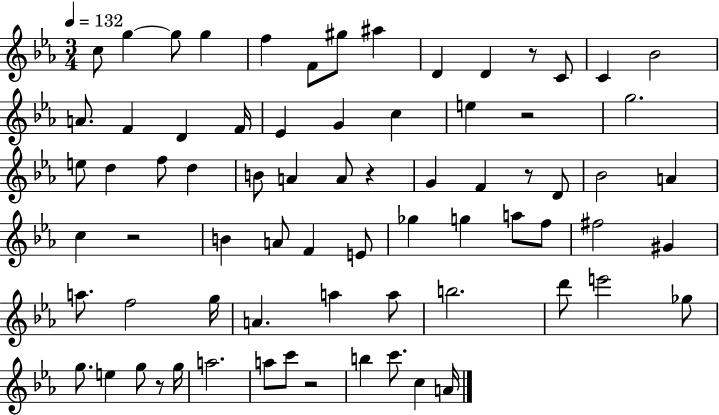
C5/e G5/q G5/e G5/q F5/q F4/e G#5/e A#5/q D4/q D4/q R/e C4/e C4/q Bb4/h A4/e. F4/q D4/q F4/s Eb4/q G4/q C5/q E5/q R/h G5/h. E5/e D5/q F5/e D5/q B4/e A4/q A4/e R/q G4/q F4/q R/e D4/e Bb4/h A4/q C5/q R/h B4/q A4/e F4/q E4/e Gb5/q G5/q A5/e F5/e F#5/h G#4/q A5/e. F5/h G5/s A4/q. A5/q A5/e B5/h. D6/e E6/h Gb5/e G5/e. E5/q G5/e R/e G5/s A5/h. A5/e C6/e R/h B5/q C6/e. C5/q A4/s